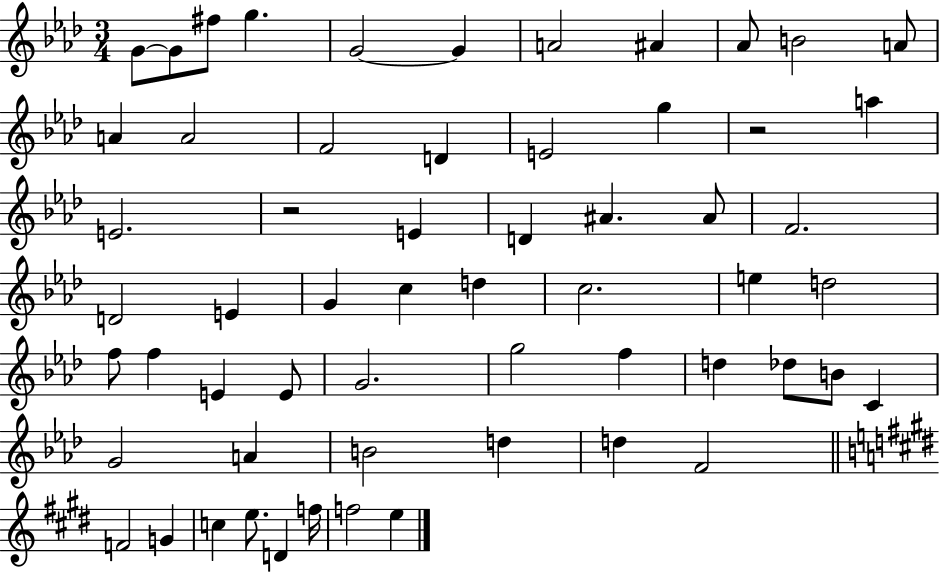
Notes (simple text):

G4/e G4/e F#5/e G5/q. G4/h G4/q A4/h A#4/q Ab4/e B4/h A4/e A4/q A4/h F4/h D4/q E4/h G5/q R/h A5/q E4/h. R/h E4/q D4/q A#4/q. A#4/e F4/h. D4/h E4/q G4/q C5/q D5/q C5/h. E5/q D5/h F5/e F5/q E4/q E4/e G4/h. G5/h F5/q D5/q Db5/e B4/e C4/q G4/h A4/q B4/h D5/q D5/q F4/h F4/h G4/q C5/q E5/e. D4/q F5/s F5/h E5/q